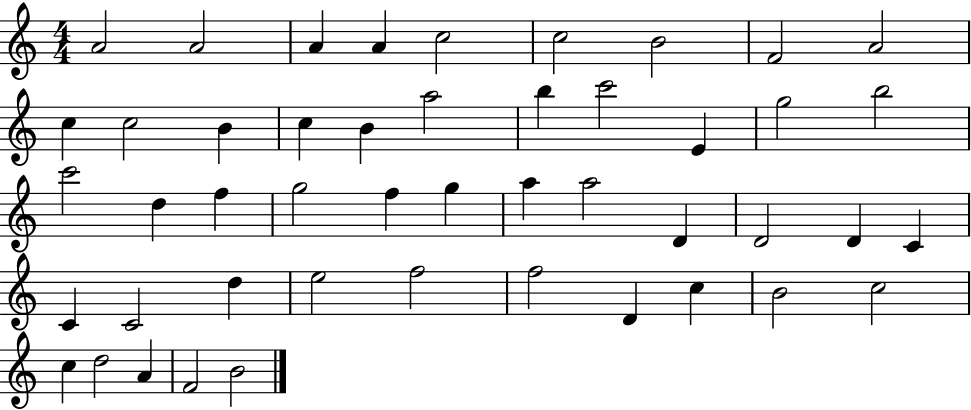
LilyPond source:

{
  \clef treble
  \numericTimeSignature
  \time 4/4
  \key c \major
  a'2 a'2 | a'4 a'4 c''2 | c''2 b'2 | f'2 a'2 | \break c''4 c''2 b'4 | c''4 b'4 a''2 | b''4 c'''2 e'4 | g''2 b''2 | \break c'''2 d''4 f''4 | g''2 f''4 g''4 | a''4 a''2 d'4 | d'2 d'4 c'4 | \break c'4 c'2 d''4 | e''2 f''2 | f''2 d'4 c''4 | b'2 c''2 | \break c''4 d''2 a'4 | f'2 b'2 | \bar "|."
}